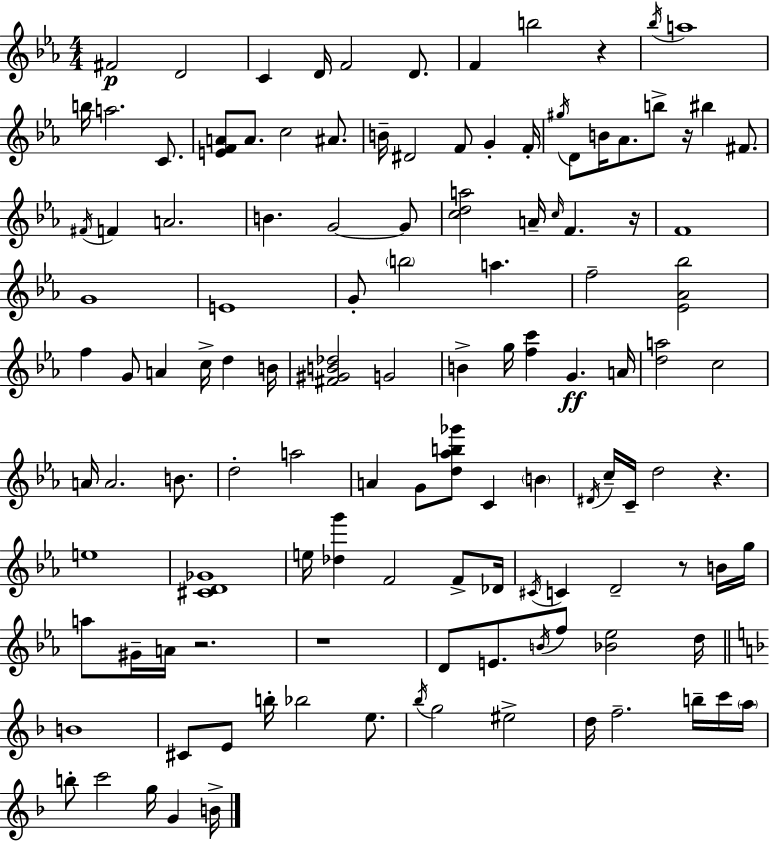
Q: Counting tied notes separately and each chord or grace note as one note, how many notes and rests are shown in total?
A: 123